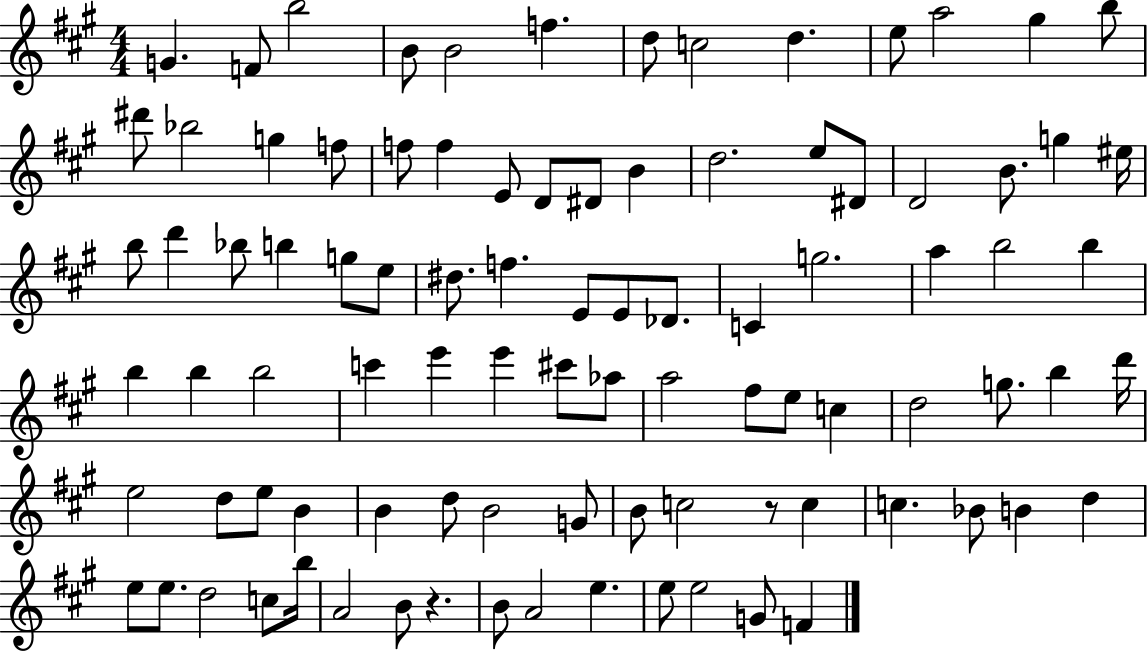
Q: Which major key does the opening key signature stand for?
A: A major